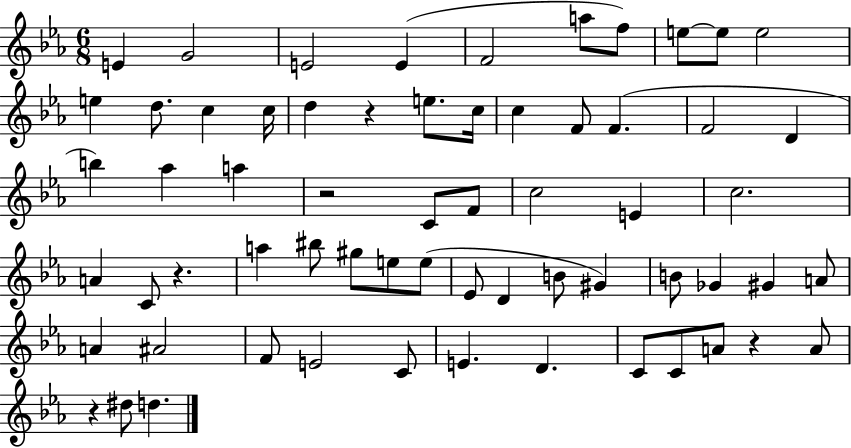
{
  \clef treble
  \numericTimeSignature
  \time 6/8
  \key ees \major
  e'4 g'2 | e'2 e'4( | f'2 a''8 f''8) | e''8~ e''8 e''2 | \break e''4 d''8. c''4 c''16 | d''4 r4 e''8. c''16 | c''4 f'8 f'4.( | f'2 d'4 | \break b''4) aes''4 a''4 | r2 c'8 f'8 | c''2 e'4 | c''2. | \break a'4 c'8 r4. | a''4 bis''8 gis''8 e''8 e''8( | ees'8 d'4 b'8 gis'4) | b'8 ges'4 gis'4 a'8 | \break a'4 ais'2 | f'8 e'2 c'8 | e'4. d'4. | c'8 c'8 a'8 r4 a'8 | \break r4 dis''8 d''4. | \bar "|."
}